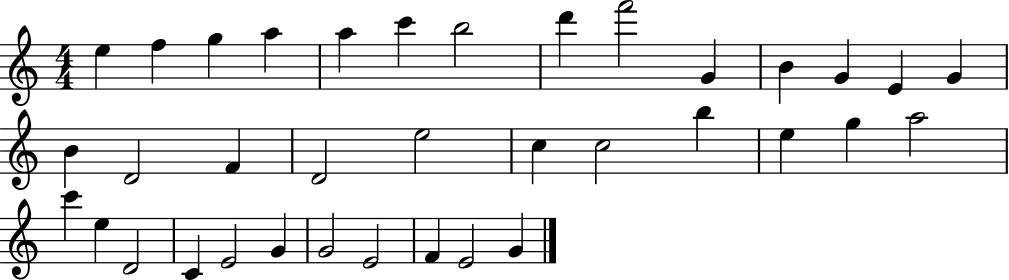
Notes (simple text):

E5/q F5/q G5/q A5/q A5/q C6/q B5/h D6/q F6/h G4/q B4/q G4/q E4/q G4/q B4/q D4/h F4/q D4/h E5/h C5/q C5/h B5/q E5/q G5/q A5/h C6/q E5/q D4/h C4/q E4/h G4/q G4/h E4/h F4/q E4/h G4/q